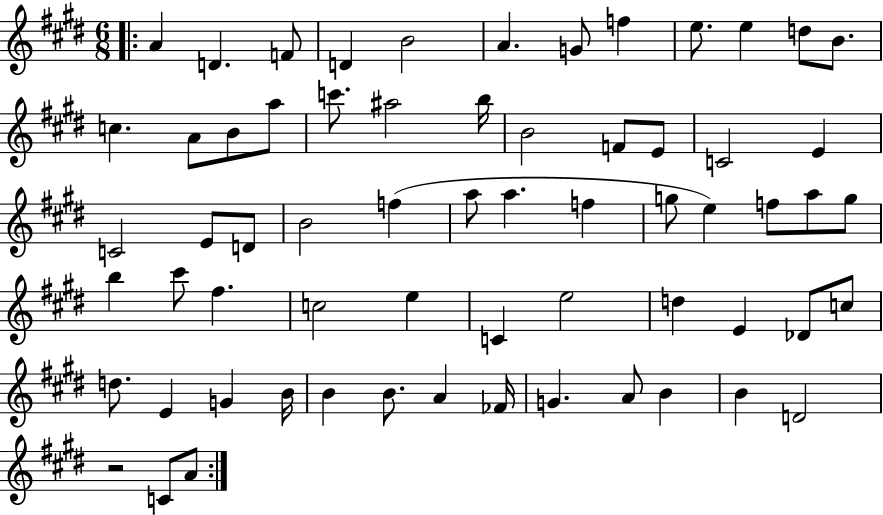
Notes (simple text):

A4/q D4/q. F4/e D4/q B4/h A4/q. G4/e F5/q E5/e. E5/q D5/e B4/e. C5/q. A4/e B4/e A5/e C6/e. A#5/h B5/s B4/h F4/e E4/e C4/h E4/q C4/h E4/e D4/e B4/h F5/q A5/e A5/q. F5/q G5/e E5/q F5/e A5/e G5/e B5/q C#6/e F#5/q. C5/h E5/q C4/q E5/h D5/q E4/q Db4/e C5/e D5/e. E4/q G4/q B4/s B4/q B4/e. A4/q Fb4/s G4/q. A4/e B4/q B4/q D4/h R/h C4/e A4/e